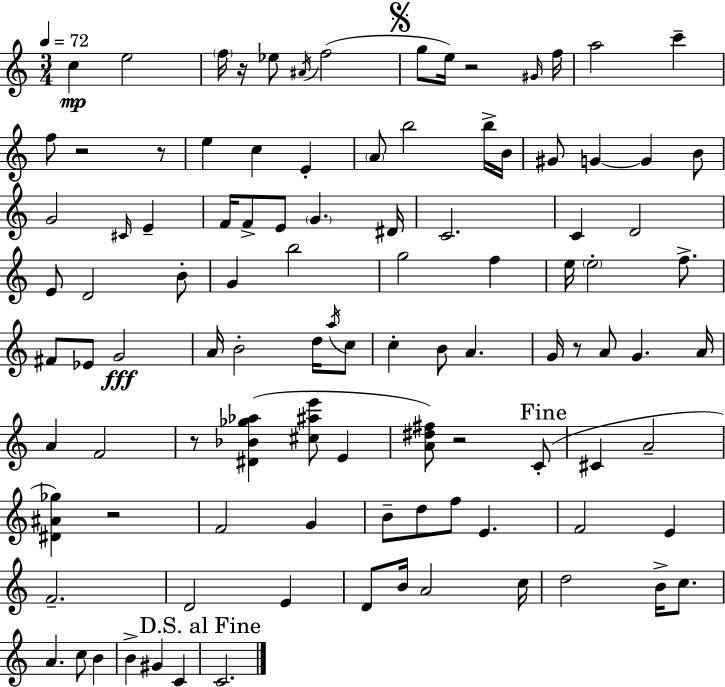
{
  \clef treble
  \numericTimeSignature
  \time 3/4
  \key a \minor
  \tempo 4 = 72
  c''4\mp e''2 | \parenthesize f''16 r16 ees''8 \acciaccatura { ais'16 }( f''2 | \mark \markup { \musicglyph "scripts.segno" } g''8 e''16) r2 \grace { gis'16 } f''16 | a''2 c'''4-- | \break f''8 r2 r8 | e''4 c''4 e'4-. | \parenthesize a'8 b''2 b''16-> b'16 | gis'8 g'4~ g'4 b'8 | \break g'2 \grace { cis'16 } e'4-- | f'16 f'8-> e'8 \parenthesize g'4. dis'16 | c'2. | c'4 d'2 | \break e'8 d'2 b'8-. | g'4 b''2 | g''2 f''4 | e''16 \parenthesize e''2-. f''8.-> | \break fis'8 ees'8 g'2\fff | a'16 b'2-. d''16 \acciaccatura { a''16 } c''8 | c''4-. b'8 a'4. | g'16 r8 a'8 g'4. a'16 | \break a'4 f'2 | r8 <dis' bes' ges'' aes''>4( <cis'' ais'' e'''>8 e'4 | <a' dis'' fis''>8) r2 c'8-.( | \once \override Score.RehearsalMark.break-visibility = #begin-of-line-invisible \once \override Score.RehearsalMark.self-alignment-X = #RIGHT \mark "Fine" cis'4 a'2-- | \break <dis' ais' ges''>4) r2 | f'2 g'4 | b'8-- d''8 f''8 e'4. | f'2 e'4 | \break f'2.-- | d'2 e'4 | d'8 b'16 a'2 c''16 | d''2 b'16-> c''8. | \break a'4. c''8 b'4 | b'4-> gis'4 c'4 | c'2. | \once \override Score.RehearsalMark.break-visibility = #begin-of-line-invisible \once \override Score.RehearsalMark.self-alignment-X = #RIGHT \mark "D.S. al Fine" \bar "|."
}